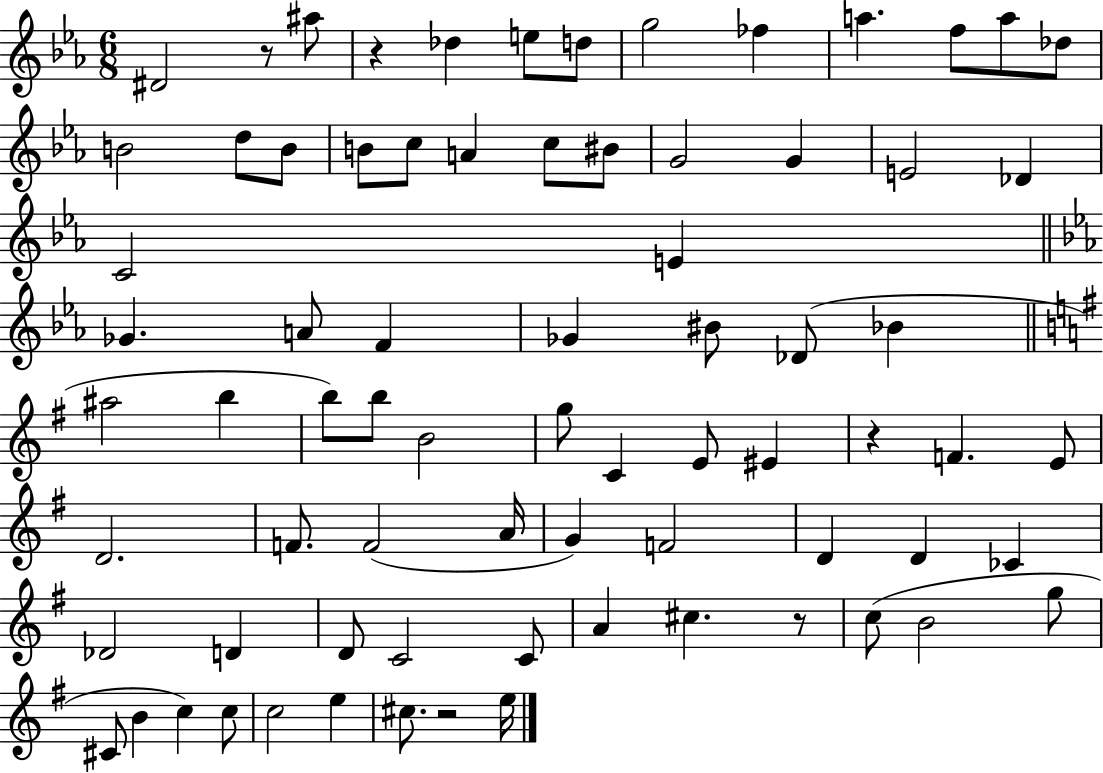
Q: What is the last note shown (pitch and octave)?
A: E5